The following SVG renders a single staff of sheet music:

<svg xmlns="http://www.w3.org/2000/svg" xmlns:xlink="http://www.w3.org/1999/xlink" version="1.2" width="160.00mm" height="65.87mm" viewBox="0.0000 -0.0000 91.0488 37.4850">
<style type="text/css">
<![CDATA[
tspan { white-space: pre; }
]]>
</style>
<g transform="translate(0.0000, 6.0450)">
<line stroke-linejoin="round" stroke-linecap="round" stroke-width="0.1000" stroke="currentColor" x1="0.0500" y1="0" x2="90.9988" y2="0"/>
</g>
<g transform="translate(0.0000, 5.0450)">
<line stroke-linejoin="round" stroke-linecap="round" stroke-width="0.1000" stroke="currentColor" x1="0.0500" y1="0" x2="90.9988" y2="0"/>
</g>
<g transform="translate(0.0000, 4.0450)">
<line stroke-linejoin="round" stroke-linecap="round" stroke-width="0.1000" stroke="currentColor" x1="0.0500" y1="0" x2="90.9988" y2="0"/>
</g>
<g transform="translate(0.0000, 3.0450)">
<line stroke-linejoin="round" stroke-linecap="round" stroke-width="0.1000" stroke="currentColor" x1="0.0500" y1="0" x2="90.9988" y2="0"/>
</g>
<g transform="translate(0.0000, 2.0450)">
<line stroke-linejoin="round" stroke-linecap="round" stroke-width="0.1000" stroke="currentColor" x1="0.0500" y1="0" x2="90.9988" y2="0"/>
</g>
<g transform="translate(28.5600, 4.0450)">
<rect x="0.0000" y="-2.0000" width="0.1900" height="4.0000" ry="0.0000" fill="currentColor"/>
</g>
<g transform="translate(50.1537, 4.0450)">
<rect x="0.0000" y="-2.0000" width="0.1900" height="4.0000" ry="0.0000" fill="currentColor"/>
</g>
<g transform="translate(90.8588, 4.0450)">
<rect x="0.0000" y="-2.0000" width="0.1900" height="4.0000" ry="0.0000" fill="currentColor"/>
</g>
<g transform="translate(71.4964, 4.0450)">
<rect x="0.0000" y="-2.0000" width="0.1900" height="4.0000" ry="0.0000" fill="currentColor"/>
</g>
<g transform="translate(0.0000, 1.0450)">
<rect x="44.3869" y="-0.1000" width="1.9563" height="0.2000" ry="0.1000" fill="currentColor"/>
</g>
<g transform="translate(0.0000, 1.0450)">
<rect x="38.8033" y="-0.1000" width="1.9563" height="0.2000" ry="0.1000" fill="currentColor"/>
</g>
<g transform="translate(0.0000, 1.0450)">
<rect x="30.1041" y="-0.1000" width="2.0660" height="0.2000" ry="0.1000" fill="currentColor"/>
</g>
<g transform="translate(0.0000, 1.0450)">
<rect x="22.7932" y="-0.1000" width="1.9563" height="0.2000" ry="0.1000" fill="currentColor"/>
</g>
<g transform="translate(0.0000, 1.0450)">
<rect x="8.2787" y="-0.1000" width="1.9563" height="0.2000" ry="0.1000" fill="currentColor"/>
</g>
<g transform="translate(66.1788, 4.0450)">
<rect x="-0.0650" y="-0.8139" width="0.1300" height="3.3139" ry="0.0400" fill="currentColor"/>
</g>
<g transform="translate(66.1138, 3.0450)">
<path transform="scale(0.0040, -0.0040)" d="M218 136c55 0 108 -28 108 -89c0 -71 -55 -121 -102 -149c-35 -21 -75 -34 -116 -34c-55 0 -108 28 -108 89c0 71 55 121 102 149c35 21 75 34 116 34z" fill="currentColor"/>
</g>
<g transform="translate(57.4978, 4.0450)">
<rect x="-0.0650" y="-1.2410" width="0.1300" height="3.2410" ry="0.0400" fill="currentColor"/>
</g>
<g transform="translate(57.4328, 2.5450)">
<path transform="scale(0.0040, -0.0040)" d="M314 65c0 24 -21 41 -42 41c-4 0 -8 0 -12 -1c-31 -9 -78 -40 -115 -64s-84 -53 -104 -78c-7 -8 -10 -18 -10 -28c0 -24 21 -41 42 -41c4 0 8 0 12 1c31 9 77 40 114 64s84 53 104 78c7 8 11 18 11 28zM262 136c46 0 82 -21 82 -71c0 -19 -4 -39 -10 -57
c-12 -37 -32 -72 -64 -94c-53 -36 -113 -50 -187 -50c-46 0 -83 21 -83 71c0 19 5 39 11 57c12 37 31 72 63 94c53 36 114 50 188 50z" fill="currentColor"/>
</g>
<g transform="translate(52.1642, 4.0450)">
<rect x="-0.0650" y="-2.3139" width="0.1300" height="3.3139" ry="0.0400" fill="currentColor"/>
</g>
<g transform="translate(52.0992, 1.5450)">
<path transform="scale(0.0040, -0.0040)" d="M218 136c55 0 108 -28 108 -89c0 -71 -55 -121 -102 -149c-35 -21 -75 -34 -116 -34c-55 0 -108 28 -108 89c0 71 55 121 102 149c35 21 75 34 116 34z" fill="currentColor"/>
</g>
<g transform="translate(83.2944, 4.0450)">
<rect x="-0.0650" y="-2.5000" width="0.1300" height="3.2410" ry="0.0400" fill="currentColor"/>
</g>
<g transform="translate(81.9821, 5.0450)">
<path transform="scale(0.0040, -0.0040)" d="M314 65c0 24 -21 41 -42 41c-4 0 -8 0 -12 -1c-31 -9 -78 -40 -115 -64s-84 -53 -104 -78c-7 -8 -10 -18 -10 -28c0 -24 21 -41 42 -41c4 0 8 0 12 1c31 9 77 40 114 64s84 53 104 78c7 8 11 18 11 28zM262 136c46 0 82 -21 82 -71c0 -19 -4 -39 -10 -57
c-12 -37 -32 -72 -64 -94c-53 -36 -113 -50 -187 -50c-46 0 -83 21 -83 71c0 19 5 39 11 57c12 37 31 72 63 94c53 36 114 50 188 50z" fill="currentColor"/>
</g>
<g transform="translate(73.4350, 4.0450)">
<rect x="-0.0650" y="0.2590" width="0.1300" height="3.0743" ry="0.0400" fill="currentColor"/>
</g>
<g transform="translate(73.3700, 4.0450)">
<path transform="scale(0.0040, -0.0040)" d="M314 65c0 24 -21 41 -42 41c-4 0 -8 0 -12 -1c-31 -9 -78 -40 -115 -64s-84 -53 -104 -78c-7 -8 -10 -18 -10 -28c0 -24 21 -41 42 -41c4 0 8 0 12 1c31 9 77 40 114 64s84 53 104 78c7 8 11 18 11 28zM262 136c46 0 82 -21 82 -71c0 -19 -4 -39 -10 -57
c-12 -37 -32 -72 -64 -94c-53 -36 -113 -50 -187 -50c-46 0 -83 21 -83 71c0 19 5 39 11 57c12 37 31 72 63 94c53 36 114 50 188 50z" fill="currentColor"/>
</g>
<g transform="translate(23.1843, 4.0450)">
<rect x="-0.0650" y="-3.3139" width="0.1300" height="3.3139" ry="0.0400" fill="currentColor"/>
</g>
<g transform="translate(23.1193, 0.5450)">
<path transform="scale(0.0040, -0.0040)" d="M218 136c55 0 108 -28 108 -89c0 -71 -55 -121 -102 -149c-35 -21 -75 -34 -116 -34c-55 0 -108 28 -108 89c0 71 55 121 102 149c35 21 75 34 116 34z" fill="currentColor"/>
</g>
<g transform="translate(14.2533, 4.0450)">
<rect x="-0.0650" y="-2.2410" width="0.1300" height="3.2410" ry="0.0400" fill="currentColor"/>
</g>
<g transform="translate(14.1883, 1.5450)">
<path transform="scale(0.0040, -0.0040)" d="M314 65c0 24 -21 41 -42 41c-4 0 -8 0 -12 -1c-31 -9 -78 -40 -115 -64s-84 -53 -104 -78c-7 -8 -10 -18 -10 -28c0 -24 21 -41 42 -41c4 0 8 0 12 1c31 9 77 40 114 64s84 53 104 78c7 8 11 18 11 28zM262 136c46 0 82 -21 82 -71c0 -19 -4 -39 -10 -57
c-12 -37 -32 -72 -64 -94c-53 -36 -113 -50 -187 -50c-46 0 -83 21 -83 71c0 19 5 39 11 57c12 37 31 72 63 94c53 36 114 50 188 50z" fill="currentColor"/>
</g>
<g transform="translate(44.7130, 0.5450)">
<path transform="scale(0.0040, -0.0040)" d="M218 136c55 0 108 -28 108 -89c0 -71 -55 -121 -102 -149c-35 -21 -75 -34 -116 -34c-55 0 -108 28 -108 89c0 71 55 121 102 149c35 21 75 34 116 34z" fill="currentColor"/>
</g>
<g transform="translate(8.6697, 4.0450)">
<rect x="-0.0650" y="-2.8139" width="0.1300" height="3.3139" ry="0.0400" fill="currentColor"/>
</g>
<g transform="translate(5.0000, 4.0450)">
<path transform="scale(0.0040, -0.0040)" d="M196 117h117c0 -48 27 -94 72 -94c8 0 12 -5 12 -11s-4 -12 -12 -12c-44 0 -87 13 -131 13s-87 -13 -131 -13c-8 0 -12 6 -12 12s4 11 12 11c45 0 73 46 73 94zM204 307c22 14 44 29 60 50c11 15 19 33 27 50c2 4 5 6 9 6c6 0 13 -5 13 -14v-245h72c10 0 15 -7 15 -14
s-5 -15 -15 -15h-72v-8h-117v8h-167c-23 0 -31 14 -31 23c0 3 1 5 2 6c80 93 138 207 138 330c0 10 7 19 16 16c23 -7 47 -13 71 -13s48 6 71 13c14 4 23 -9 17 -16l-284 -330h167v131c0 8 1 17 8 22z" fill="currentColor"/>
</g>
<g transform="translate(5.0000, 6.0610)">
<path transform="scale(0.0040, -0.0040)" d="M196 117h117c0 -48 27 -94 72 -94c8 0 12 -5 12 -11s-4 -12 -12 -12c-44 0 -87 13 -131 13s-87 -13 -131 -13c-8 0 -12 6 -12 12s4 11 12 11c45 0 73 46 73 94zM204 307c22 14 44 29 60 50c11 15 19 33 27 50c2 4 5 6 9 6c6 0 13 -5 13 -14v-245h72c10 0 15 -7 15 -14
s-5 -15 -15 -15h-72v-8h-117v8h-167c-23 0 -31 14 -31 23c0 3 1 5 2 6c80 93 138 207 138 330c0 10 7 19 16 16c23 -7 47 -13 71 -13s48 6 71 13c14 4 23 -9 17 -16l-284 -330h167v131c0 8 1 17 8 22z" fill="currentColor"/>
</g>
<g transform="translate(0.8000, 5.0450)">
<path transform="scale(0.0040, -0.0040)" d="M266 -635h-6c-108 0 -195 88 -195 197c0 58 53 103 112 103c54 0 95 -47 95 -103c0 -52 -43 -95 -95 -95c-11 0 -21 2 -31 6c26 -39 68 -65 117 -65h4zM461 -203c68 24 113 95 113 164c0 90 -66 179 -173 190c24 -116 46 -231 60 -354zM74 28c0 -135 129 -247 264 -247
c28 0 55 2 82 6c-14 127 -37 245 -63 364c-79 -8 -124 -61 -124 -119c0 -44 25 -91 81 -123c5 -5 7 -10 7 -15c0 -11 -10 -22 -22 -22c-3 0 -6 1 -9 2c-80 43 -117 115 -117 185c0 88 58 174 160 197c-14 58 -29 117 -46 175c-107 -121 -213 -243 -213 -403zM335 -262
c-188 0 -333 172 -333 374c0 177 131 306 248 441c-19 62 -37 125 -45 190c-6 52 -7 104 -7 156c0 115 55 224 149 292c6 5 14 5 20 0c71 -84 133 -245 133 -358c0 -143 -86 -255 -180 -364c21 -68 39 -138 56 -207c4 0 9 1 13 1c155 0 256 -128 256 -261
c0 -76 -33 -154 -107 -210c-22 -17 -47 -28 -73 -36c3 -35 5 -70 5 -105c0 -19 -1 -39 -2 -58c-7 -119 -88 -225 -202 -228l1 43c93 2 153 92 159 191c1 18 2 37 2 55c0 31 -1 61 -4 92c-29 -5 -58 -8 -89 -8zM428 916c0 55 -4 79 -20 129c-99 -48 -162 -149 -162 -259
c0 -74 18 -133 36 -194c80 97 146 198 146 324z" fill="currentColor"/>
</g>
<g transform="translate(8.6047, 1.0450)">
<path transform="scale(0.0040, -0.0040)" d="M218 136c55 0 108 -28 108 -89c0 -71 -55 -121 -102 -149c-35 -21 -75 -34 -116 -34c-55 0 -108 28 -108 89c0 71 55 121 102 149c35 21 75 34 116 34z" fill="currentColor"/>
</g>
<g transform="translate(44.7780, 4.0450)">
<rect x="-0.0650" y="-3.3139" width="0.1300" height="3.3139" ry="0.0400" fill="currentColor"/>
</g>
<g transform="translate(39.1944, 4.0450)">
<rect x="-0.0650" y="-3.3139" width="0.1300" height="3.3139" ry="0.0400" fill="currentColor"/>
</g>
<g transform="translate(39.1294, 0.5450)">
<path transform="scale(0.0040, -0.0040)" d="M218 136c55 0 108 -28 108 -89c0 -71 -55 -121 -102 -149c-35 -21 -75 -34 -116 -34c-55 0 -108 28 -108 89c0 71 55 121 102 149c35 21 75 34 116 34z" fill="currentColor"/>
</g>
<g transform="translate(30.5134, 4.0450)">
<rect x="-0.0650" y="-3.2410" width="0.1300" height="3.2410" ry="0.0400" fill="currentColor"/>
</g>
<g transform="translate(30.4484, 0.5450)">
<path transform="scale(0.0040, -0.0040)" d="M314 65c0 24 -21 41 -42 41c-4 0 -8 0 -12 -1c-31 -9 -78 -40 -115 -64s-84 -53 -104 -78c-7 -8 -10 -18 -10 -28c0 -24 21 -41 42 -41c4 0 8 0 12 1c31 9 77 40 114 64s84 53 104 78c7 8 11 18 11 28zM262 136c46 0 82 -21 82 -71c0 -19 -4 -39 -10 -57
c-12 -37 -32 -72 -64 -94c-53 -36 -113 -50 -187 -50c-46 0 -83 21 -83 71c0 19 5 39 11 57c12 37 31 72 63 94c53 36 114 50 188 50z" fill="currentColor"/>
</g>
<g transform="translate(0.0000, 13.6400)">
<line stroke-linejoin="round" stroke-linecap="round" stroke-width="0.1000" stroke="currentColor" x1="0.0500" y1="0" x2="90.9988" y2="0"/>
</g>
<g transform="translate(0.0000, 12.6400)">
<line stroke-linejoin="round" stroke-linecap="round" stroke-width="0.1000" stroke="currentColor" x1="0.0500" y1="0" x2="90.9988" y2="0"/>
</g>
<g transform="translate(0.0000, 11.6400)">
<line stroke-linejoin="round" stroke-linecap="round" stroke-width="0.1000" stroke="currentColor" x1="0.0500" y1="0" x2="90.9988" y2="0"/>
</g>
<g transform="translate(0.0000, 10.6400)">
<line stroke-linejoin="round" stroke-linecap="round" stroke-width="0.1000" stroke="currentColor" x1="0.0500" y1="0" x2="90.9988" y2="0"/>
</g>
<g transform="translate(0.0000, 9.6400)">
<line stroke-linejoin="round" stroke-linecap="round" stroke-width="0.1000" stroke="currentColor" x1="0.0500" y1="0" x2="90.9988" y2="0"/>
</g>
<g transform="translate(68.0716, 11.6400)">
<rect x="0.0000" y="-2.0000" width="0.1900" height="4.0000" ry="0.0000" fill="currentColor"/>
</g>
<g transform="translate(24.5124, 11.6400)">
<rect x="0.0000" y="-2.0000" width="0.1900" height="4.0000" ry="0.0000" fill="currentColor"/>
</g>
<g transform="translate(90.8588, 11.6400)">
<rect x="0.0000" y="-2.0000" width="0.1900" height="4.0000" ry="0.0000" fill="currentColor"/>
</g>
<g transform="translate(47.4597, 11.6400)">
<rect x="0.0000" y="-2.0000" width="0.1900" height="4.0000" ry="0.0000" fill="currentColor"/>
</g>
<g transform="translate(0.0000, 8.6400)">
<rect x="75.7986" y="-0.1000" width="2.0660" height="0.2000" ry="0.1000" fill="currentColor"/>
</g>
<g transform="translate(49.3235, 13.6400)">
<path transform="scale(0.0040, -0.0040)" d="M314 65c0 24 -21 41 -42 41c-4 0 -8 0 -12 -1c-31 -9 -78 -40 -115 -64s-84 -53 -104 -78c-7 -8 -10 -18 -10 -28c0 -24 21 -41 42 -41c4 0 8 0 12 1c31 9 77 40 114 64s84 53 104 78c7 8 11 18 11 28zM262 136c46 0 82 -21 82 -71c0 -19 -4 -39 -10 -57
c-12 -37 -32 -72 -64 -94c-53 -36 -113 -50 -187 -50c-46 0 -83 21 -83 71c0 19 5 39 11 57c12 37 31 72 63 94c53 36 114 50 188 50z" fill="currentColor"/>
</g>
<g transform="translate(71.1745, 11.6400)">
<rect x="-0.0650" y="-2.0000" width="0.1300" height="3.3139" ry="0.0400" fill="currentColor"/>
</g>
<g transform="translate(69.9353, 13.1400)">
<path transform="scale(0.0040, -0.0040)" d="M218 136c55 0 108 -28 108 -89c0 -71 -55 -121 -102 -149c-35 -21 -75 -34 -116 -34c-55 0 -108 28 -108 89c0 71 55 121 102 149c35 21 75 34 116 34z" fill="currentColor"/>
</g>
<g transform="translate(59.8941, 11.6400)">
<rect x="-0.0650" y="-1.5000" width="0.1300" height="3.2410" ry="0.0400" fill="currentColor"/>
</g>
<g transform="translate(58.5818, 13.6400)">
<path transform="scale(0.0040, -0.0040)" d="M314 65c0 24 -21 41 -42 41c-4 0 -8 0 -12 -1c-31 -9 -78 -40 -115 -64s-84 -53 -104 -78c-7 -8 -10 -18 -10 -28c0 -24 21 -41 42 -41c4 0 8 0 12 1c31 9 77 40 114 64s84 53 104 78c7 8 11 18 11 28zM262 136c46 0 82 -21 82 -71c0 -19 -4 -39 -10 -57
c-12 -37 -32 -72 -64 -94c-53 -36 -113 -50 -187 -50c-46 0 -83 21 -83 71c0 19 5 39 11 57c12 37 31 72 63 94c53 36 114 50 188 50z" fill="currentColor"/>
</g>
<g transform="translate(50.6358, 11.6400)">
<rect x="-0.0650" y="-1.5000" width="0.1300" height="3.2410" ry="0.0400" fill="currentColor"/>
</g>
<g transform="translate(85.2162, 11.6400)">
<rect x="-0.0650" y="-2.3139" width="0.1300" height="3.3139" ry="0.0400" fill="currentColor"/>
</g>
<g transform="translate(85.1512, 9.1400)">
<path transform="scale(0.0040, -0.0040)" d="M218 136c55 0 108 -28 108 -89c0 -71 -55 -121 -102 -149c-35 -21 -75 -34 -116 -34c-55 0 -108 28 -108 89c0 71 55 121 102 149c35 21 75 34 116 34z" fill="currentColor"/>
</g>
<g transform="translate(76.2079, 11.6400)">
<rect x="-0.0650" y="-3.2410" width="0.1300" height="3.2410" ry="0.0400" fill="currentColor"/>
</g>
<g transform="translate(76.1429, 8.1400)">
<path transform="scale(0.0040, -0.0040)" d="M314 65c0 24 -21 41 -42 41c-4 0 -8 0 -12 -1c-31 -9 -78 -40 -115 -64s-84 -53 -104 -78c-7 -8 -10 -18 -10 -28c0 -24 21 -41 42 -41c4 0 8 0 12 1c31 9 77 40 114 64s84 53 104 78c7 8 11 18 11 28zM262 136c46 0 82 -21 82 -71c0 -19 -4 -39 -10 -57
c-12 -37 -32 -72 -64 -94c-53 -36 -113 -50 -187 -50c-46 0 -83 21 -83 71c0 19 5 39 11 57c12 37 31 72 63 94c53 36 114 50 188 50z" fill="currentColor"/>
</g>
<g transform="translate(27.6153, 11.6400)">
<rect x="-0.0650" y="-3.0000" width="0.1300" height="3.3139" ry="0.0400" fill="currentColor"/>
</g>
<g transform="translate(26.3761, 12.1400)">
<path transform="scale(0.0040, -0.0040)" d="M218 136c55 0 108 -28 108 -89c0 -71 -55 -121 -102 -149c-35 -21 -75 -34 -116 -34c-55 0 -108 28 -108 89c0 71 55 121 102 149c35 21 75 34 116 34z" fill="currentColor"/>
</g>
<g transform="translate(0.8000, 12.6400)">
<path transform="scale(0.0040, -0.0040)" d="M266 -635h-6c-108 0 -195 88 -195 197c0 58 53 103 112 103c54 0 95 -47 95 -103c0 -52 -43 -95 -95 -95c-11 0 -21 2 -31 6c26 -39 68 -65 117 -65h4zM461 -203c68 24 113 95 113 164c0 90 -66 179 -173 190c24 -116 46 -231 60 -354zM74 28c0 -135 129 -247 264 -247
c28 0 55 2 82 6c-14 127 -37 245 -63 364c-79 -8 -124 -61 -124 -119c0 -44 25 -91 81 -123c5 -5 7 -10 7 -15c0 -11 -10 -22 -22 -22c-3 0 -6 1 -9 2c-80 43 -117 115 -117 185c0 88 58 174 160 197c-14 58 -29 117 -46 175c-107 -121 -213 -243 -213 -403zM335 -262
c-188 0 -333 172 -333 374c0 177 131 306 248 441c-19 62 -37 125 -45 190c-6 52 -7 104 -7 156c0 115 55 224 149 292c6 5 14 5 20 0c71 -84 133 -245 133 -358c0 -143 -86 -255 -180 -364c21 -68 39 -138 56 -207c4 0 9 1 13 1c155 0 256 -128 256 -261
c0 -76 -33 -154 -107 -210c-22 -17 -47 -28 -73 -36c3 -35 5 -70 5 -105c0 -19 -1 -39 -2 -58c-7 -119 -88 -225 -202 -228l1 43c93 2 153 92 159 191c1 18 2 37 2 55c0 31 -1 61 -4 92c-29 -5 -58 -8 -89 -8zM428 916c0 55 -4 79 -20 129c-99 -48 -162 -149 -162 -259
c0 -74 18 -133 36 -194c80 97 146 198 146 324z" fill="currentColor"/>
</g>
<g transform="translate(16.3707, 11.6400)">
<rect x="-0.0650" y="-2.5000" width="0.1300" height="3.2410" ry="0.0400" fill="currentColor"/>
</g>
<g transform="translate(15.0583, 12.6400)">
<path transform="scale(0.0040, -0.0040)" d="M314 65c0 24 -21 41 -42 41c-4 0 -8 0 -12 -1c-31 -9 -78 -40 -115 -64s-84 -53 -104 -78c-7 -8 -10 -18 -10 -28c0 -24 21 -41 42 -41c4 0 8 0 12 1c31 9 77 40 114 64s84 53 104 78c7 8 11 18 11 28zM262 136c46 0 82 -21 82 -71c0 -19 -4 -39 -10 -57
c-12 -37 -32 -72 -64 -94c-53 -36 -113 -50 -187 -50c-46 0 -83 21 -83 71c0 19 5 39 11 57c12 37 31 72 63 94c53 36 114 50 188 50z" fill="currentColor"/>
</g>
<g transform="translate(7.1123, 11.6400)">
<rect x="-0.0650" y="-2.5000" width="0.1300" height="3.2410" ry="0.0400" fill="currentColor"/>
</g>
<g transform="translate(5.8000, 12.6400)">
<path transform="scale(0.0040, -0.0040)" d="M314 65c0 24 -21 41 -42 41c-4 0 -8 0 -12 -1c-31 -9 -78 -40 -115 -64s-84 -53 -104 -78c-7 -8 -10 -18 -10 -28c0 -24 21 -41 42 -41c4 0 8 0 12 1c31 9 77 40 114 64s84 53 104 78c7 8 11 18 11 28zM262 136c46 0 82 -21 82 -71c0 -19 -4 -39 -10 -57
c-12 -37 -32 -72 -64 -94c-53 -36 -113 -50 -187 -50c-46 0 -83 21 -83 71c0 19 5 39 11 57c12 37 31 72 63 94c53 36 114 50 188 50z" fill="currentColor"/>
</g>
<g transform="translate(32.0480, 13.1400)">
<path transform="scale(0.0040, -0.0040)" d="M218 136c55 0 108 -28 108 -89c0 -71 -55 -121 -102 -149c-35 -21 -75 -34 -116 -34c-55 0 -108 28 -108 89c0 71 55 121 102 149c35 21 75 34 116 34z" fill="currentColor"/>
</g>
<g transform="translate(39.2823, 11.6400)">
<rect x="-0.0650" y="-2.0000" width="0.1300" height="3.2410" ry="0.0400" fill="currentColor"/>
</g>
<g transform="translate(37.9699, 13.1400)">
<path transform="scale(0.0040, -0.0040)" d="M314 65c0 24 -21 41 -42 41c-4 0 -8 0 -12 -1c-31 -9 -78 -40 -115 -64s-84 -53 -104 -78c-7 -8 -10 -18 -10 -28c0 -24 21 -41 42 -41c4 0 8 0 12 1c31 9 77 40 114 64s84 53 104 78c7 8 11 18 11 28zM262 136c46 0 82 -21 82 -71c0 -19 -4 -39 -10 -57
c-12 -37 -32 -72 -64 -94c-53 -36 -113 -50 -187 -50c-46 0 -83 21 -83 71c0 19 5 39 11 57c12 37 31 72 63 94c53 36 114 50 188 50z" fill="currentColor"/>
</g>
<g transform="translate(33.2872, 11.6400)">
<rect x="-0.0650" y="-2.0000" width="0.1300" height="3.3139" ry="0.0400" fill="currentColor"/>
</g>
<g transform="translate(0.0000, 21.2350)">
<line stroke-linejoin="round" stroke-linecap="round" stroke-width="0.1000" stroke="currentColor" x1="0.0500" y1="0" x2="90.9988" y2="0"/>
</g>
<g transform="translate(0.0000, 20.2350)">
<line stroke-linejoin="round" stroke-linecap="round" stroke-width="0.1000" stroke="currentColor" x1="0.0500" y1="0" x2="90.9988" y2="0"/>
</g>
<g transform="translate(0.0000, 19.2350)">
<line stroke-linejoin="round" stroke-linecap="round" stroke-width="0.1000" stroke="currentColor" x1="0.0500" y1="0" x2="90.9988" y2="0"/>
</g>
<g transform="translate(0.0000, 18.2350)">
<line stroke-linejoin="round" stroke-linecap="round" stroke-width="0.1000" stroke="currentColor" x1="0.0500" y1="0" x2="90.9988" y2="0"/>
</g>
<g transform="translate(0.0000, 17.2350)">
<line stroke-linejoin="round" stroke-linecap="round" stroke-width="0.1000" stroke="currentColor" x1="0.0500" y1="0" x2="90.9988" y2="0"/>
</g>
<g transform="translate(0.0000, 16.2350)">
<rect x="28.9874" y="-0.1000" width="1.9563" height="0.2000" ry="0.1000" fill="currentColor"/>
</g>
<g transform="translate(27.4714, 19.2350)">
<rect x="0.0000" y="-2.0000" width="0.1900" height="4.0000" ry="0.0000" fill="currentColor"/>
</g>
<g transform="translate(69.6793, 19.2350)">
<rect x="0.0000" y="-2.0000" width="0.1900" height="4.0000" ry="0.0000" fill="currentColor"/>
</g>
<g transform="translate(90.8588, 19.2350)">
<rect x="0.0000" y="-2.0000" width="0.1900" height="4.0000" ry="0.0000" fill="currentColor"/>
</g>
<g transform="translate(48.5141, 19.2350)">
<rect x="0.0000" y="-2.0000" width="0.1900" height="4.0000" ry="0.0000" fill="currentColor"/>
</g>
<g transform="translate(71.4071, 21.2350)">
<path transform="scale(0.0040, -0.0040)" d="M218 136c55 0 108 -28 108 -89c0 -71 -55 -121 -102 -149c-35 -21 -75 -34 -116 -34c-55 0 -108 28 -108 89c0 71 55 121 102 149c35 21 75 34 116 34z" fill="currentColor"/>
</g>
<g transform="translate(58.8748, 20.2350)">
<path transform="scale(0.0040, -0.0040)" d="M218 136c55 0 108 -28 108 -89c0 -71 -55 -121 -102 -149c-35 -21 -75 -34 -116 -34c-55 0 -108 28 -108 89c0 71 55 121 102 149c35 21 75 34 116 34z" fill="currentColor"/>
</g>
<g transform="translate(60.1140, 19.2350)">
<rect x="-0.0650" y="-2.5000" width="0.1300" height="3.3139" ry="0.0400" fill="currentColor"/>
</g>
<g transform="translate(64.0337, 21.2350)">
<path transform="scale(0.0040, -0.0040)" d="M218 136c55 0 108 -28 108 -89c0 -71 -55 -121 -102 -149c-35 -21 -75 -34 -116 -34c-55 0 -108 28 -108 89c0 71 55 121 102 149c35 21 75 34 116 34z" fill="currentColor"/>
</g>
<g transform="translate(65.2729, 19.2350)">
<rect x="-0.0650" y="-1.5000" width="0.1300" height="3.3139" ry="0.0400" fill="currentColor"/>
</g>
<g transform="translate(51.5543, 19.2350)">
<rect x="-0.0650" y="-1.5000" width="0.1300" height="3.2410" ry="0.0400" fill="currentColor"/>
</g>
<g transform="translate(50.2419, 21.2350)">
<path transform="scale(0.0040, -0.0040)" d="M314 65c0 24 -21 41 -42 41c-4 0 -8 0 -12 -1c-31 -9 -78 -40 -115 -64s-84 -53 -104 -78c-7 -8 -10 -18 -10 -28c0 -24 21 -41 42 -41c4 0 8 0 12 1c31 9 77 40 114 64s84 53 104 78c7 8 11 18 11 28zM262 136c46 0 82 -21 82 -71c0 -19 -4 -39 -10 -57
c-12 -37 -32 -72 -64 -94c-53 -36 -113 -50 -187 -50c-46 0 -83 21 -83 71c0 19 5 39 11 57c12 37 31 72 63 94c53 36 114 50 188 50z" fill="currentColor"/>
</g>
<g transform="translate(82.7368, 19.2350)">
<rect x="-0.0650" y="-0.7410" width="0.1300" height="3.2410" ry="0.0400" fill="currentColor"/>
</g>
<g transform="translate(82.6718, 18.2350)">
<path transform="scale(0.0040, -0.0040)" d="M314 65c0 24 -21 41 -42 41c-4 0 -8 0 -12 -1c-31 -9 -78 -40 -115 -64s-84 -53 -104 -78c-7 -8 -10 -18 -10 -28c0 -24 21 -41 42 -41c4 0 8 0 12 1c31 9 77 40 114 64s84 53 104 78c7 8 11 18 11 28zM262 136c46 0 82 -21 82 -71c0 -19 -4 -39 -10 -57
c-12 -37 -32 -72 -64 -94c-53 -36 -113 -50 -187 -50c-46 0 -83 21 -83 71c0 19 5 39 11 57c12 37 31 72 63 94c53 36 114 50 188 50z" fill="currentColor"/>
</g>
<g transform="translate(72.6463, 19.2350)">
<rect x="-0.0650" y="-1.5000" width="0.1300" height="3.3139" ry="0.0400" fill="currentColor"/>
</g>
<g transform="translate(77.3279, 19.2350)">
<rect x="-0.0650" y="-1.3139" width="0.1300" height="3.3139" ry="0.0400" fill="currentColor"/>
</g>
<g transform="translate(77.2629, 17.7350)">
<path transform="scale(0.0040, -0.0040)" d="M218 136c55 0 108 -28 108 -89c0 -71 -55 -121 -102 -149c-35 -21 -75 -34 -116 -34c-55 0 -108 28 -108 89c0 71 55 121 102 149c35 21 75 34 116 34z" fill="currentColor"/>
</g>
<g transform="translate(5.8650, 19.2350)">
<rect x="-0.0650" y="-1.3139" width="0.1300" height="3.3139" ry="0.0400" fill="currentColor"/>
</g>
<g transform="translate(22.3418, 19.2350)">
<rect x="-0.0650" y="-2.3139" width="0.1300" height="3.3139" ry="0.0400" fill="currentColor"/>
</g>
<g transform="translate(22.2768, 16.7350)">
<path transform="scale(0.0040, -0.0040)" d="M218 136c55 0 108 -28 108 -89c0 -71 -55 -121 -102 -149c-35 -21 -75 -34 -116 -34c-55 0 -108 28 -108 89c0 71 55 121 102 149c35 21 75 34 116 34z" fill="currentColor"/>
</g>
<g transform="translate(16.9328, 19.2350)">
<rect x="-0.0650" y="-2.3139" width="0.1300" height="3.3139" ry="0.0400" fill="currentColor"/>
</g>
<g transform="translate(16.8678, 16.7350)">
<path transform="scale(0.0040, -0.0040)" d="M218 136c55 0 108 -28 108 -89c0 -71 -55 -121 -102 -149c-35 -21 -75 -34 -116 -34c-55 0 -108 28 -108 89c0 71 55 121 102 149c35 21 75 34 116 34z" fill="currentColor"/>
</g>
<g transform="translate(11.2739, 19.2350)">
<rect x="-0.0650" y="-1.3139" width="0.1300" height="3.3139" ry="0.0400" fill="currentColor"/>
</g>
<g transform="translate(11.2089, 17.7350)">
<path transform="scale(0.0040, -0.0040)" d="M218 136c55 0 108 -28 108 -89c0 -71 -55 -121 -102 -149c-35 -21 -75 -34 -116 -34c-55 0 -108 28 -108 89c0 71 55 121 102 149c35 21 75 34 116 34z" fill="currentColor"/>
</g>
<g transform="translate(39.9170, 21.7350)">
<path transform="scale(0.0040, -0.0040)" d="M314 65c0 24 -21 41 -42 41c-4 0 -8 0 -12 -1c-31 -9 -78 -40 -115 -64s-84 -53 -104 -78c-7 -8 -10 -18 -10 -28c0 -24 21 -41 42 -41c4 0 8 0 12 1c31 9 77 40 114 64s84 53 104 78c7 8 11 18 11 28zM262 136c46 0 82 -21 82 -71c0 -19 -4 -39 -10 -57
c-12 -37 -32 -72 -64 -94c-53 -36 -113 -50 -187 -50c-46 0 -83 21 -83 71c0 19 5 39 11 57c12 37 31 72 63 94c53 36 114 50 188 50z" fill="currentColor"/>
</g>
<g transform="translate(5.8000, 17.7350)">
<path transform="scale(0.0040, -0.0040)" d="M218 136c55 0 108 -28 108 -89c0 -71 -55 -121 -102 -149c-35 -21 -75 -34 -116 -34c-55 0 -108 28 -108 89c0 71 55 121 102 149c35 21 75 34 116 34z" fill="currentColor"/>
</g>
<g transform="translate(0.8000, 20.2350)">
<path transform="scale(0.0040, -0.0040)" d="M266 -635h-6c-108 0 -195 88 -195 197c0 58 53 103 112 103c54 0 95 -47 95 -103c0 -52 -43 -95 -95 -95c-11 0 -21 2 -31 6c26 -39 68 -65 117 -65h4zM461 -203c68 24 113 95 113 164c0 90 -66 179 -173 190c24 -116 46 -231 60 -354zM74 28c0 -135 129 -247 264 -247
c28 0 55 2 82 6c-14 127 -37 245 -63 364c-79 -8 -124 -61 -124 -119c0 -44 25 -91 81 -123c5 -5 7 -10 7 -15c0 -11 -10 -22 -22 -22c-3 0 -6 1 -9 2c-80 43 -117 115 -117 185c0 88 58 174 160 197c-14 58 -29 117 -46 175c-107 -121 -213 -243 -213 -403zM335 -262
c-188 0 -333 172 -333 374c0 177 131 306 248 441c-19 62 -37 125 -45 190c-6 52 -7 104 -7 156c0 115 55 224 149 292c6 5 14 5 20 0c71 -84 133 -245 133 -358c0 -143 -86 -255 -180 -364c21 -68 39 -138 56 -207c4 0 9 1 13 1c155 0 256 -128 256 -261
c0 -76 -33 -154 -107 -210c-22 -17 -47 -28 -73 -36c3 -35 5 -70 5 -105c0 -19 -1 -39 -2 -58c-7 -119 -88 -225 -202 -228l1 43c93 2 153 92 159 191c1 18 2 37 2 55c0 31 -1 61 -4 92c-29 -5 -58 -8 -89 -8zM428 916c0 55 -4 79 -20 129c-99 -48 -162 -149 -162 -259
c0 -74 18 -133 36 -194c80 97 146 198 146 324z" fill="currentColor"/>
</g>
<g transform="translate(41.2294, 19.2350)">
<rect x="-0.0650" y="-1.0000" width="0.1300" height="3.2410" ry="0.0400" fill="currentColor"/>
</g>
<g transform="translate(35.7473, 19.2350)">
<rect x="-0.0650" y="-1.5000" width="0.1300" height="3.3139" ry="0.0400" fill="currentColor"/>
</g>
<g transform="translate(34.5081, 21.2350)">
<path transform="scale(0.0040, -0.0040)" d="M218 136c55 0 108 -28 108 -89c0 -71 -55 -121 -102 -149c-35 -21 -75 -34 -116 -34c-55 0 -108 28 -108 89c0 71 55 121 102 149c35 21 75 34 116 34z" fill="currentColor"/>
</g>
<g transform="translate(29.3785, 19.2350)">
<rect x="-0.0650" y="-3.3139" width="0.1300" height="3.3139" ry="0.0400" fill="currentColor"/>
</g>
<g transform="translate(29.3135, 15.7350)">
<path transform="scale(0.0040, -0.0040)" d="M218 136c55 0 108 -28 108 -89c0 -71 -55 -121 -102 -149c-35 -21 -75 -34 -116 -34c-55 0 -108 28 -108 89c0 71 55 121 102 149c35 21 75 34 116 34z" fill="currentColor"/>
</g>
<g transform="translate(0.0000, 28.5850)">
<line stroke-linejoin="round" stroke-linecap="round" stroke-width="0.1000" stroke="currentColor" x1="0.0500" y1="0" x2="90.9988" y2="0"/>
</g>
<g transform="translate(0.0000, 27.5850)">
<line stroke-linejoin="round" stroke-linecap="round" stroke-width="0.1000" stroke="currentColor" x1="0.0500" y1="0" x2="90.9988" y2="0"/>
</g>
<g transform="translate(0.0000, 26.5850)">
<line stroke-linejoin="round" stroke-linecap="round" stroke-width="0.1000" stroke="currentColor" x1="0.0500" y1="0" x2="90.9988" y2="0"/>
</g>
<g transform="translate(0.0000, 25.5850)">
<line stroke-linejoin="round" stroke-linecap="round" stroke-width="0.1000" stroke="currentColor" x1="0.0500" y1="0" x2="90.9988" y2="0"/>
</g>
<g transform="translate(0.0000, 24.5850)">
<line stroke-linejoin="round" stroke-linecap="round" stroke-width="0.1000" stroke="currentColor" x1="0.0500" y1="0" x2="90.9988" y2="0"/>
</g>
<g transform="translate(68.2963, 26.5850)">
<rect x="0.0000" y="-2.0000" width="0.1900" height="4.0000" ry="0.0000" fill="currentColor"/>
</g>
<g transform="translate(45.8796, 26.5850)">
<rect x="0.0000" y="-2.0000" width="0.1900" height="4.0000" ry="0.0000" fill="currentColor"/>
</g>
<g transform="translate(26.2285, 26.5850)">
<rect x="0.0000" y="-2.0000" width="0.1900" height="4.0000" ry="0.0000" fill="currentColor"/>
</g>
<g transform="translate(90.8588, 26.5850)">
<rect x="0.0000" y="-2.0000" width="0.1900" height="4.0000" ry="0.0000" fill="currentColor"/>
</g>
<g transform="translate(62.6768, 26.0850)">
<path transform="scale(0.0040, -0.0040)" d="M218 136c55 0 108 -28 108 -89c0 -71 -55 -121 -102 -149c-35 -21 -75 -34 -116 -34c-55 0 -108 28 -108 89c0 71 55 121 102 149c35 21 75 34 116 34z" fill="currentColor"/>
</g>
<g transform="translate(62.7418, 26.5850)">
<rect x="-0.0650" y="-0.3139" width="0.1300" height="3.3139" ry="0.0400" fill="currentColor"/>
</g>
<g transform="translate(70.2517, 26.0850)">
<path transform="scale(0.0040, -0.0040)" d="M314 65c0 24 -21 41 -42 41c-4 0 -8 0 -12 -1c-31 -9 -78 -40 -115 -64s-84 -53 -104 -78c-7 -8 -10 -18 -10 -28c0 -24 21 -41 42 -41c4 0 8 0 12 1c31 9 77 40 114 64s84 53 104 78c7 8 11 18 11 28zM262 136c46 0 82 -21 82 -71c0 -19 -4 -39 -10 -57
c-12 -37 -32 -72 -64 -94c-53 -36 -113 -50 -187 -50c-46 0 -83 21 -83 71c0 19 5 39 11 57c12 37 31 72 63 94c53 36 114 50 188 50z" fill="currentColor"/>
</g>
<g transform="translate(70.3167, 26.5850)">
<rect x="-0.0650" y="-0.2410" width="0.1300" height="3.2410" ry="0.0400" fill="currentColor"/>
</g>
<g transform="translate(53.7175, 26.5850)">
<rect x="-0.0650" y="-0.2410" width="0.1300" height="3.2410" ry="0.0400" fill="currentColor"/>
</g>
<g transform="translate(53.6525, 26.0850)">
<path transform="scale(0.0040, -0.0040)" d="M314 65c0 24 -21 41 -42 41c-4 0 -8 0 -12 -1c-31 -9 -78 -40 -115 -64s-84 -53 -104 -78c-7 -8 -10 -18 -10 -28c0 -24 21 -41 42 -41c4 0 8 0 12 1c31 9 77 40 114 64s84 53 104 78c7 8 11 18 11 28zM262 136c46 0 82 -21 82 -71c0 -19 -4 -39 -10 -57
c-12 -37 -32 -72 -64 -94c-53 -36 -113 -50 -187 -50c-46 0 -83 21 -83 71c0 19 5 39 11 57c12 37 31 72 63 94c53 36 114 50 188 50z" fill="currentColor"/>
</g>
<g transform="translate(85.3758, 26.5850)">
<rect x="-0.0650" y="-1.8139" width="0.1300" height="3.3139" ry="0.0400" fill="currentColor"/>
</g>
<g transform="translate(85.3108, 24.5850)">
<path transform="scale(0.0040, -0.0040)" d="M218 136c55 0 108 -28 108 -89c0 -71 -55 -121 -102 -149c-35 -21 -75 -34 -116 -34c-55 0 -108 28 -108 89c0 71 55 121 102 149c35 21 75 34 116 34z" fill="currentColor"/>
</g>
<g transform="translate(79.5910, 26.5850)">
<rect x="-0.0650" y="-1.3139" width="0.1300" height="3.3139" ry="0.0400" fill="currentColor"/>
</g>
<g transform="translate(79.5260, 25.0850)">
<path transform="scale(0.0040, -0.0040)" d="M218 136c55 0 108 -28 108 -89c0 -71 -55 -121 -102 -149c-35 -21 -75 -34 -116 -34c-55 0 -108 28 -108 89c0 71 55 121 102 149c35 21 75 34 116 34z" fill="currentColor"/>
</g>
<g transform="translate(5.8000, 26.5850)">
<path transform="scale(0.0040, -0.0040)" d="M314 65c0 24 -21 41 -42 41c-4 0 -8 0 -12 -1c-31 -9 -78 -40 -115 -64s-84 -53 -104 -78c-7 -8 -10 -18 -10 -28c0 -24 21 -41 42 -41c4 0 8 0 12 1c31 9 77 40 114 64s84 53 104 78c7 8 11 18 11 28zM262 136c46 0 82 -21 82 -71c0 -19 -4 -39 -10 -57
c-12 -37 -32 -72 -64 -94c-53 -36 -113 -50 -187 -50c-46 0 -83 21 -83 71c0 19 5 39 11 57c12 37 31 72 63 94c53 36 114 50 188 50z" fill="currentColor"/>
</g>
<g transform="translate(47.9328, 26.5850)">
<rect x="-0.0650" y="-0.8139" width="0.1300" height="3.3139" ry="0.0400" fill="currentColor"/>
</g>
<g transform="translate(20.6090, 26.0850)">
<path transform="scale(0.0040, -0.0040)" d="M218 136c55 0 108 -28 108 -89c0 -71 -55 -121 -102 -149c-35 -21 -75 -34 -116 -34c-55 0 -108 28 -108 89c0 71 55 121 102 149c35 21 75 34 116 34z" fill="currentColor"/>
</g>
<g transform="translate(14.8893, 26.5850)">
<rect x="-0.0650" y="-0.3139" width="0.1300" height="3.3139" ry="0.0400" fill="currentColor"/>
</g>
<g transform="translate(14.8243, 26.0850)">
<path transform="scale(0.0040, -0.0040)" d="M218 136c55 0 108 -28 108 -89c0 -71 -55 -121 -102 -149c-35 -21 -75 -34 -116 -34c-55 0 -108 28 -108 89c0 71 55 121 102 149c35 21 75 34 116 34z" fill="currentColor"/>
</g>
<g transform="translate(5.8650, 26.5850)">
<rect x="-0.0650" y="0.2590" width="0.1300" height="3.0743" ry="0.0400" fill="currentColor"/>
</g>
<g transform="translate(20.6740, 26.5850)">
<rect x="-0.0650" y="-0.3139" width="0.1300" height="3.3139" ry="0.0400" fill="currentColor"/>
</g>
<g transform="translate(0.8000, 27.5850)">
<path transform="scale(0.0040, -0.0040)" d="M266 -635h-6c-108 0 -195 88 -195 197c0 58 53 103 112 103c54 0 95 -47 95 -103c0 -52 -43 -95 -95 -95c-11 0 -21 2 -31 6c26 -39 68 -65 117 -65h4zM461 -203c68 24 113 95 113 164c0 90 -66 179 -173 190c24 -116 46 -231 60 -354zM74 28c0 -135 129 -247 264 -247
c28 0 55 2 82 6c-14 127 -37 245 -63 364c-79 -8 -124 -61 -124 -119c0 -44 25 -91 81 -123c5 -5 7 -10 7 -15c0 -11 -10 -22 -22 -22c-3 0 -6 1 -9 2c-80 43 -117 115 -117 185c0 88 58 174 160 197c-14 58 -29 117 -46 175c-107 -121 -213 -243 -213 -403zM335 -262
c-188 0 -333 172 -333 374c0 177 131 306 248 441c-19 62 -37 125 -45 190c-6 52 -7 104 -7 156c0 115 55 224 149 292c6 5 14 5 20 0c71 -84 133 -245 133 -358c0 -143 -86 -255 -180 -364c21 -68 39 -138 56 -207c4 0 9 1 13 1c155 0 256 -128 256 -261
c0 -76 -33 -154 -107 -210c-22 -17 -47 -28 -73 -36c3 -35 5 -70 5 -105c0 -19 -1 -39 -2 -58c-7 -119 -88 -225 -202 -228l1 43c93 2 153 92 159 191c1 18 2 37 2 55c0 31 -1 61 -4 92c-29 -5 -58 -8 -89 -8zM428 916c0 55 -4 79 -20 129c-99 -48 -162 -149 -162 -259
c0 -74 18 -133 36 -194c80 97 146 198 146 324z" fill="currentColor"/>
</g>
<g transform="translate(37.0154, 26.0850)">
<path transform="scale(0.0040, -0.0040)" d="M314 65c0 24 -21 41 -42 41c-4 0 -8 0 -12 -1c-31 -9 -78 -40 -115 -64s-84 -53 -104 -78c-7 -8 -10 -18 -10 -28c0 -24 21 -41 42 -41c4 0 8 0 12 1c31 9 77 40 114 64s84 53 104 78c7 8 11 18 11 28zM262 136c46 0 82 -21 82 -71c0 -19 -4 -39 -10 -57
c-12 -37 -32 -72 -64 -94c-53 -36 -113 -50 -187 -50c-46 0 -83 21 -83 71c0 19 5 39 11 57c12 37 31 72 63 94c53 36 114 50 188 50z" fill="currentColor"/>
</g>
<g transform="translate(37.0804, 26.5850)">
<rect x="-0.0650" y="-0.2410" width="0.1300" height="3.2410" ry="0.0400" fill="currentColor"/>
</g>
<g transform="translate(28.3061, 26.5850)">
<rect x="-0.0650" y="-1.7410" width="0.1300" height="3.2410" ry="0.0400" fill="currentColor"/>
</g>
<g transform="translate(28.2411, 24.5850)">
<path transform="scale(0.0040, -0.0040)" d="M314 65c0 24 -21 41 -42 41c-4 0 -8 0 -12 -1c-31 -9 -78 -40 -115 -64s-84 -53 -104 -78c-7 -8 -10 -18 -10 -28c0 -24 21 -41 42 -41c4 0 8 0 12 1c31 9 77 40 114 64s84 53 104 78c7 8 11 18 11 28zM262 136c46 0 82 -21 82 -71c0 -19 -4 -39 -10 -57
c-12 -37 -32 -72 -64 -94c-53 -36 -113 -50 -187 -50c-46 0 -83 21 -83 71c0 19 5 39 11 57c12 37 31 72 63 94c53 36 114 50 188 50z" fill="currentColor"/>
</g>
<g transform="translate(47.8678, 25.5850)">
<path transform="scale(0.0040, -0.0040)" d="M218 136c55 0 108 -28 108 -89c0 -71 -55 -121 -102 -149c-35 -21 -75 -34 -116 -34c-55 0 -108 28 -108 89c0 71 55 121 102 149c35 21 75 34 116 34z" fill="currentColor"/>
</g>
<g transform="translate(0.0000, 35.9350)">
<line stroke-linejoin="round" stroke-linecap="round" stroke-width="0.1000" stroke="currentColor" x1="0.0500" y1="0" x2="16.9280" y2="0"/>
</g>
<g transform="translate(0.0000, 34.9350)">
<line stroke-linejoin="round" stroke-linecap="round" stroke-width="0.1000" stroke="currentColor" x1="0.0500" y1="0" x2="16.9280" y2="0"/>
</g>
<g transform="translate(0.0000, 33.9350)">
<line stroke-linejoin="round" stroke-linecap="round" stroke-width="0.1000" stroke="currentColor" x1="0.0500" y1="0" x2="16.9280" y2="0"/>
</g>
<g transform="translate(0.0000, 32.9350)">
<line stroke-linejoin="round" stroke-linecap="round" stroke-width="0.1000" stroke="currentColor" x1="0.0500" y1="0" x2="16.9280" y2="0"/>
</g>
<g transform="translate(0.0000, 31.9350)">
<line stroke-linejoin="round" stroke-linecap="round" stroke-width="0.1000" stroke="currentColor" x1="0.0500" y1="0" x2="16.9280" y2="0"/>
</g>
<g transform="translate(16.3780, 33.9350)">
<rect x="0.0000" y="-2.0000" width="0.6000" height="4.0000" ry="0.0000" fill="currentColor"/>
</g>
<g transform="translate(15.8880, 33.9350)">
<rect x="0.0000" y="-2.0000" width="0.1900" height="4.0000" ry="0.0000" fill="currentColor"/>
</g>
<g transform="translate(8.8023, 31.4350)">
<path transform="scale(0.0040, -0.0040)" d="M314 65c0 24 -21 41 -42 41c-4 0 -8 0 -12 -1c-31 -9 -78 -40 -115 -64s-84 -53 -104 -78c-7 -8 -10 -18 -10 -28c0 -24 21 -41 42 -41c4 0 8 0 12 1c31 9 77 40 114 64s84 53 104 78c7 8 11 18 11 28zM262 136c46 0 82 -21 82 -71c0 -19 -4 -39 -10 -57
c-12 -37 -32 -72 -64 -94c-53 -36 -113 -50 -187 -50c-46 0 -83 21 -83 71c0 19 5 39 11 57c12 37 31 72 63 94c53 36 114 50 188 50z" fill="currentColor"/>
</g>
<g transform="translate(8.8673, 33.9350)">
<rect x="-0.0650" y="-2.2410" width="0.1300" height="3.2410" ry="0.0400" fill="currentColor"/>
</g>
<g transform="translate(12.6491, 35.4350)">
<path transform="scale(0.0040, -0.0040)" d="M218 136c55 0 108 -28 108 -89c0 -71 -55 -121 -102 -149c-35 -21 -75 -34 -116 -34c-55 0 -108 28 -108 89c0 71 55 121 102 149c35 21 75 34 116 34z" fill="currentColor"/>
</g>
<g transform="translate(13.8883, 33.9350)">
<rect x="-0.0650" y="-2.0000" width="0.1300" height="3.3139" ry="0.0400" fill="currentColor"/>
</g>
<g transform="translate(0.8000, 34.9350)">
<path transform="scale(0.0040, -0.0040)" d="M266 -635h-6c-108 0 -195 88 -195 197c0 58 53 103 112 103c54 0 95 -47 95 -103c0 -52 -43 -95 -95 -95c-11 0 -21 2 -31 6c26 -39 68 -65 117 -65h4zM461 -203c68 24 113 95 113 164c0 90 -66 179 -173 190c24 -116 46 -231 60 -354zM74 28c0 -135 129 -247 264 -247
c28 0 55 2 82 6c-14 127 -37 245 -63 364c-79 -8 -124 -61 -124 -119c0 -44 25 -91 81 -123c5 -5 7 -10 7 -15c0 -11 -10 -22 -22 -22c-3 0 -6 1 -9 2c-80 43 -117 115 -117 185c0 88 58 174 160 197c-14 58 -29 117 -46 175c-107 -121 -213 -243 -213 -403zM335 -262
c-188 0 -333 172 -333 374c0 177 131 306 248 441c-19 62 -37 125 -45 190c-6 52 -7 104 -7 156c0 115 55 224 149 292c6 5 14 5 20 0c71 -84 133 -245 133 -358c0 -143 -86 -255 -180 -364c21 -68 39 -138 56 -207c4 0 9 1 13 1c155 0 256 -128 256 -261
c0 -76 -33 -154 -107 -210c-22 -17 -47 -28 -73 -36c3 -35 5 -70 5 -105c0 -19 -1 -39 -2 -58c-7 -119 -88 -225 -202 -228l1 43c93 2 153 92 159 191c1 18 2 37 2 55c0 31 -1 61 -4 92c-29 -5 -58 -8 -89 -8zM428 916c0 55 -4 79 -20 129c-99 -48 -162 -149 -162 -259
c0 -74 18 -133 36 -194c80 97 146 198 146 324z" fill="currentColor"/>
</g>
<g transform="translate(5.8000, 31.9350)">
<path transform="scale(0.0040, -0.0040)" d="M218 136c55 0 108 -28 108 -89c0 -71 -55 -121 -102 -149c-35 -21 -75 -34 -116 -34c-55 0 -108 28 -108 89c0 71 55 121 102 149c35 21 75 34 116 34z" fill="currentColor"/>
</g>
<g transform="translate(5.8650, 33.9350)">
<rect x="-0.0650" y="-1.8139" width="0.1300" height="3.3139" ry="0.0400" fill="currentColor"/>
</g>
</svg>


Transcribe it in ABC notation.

X:1
T:
M:4/4
L:1/8
K:C
a2 g4 b2 | b4 b2 b2 | g2 e4 d2 | B4 G4 |
G4 G4 | A2 F2 F4 | E4 E4 | F2 b4 g2 |
e2 e2 g2 g2 | b2 E2 D4 | E4 G2 E2 | E2 e2 d4 |
B4 c2 c2 | f4 c4 | d2 c4 c2 | c4 e2 f2 |
f2 g4 F2 |]